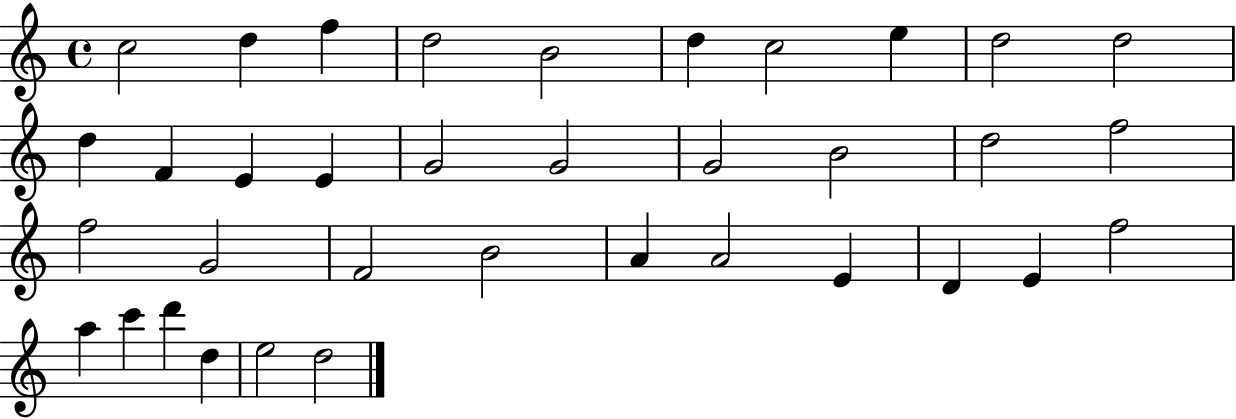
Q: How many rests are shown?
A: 0